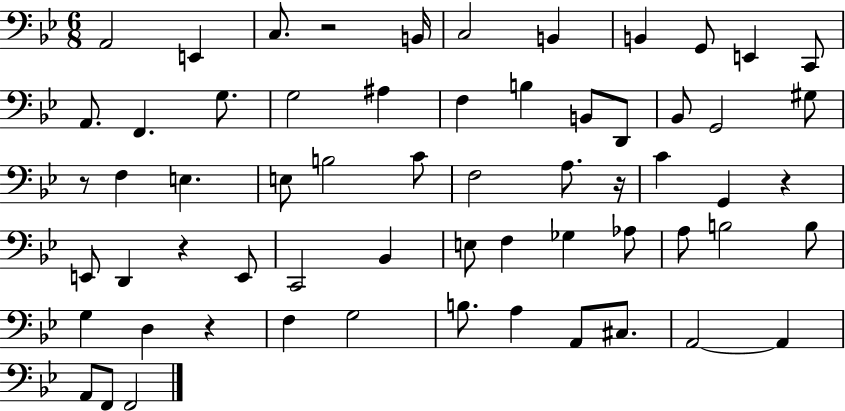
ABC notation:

X:1
T:
M:6/8
L:1/8
K:Bb clef=bass
A,,4 =E,,2 | C,3/2 z4 =B,,/2 | C,4 =B,,2 | =B,,2 G,, =E,,2 C,, |
A,,3/2 F,,3 G,3/2 | G,4 ^A,2 | F,2 =B,2 =B,, D,, | B,, G,,4 ^G, |
z F,2 =E,3 | =E, =B,4 C | F,4 A,3/2 z/2 | C2 G,,2 z2 |
=E,, D,,2 z2 =E,, | C,,4 B,,2 | =E, F,2 _G,2 _A, | A, =B,4 =B, |
G,2 D,2 z2 | F,2 G,4 | =B,3/2 A,2 A,, ^C,3/2 | A,,4- A,,2 |
A,, F,, F,,4 |]